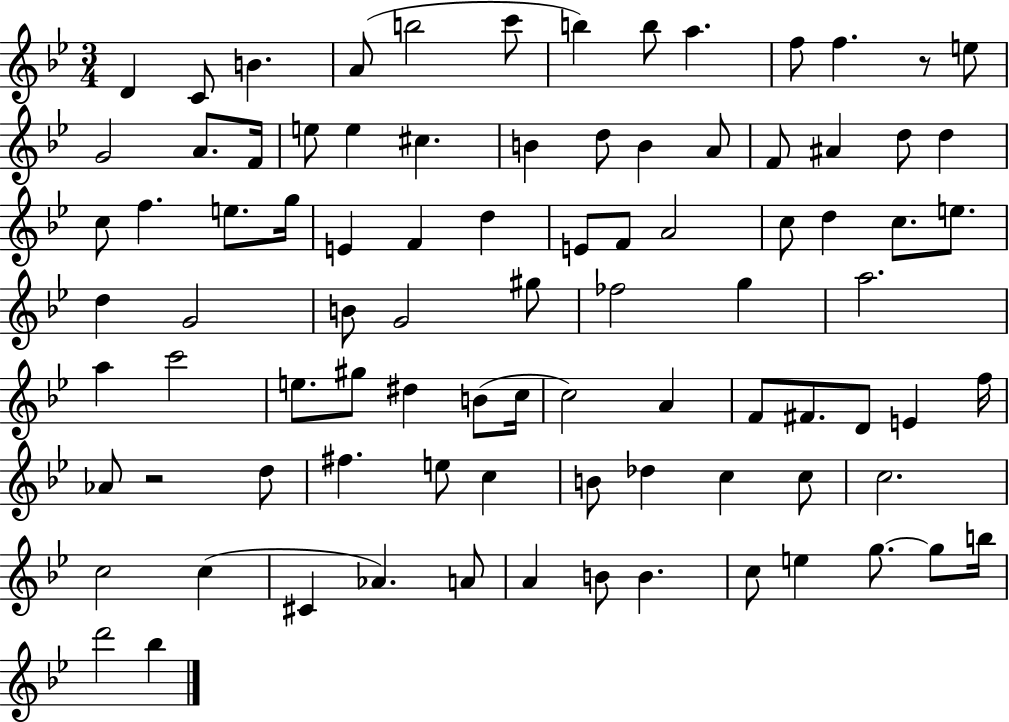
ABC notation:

X:1
T:
M:3/4
L:1/8
K:Bb
D2 C =B3 | (A =b4 c' | =b2) =b a3 | f f3 z =e |
G4 A3/2 F/2 | =e =e2 ^c3 | =B2 d =B2 A | F ^A2 d d2 |
c f3 =e3/2 g/2 | =E2 F2 d2 | =E F A4 | c d2 c3/2 =e3/2 |
d2 G4 | =B G4 ^g | _f4 g2 | a6 |
a2 c'4 | =e3/2 ^g ^d2 (=B c/2 | c4) A2 | F ^F3/2 D =E2 =f/2 |
_A z4 d | ^f3 =e c2 | =B _d2 c2 c | c6 |
c4 (c2 | ^C2 _A3) =A | A2 =B =B3 | c =e2 g3/2- g =b/2 |
d'4 b2 |]